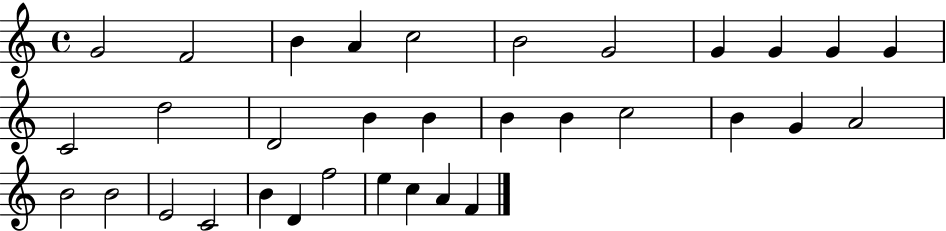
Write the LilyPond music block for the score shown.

{
  \clef treble
  \time 4/4
  \defaultTimeSignature
  \key c \major
  g'2 f'2 | b'4 a'4 c''2 | b'2 g'2 | g'4 g'4 g'4 g'4 | \break c'2 d''2 | d'2 b'4 b'4 | b'4 b'4 c''2 | b'4 g'4 a'2 | \break b'2 b'2 | e'2 c'2 | b'4 d'4 f''2 | e''4 c''4 a'4 f'4 | \break \bar "|."
}